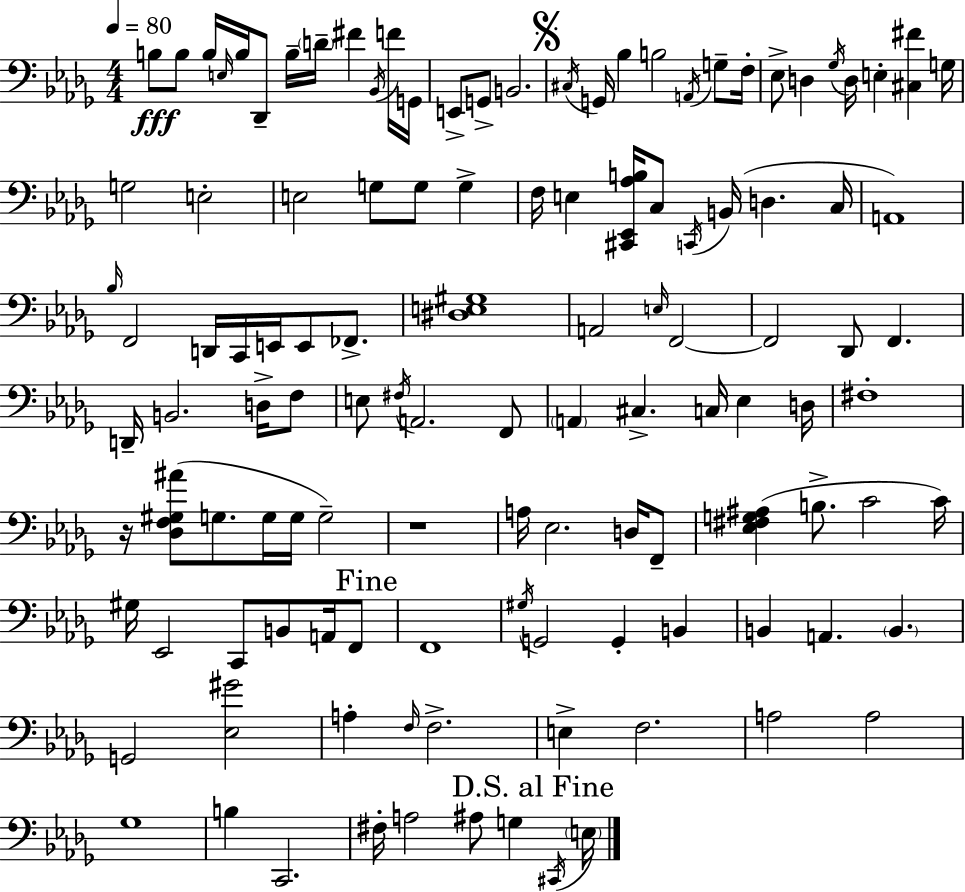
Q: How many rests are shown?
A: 2